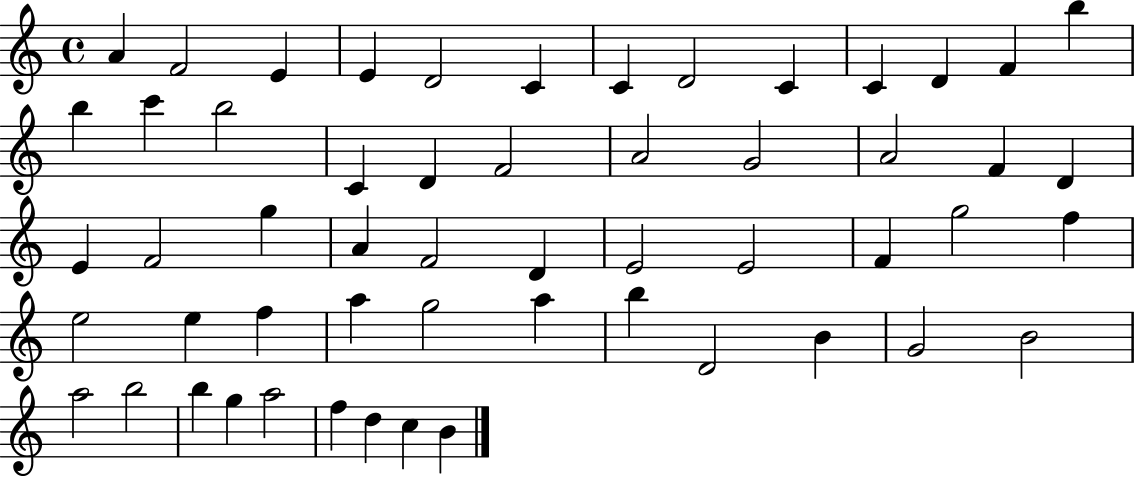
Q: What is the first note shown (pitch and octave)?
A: A4